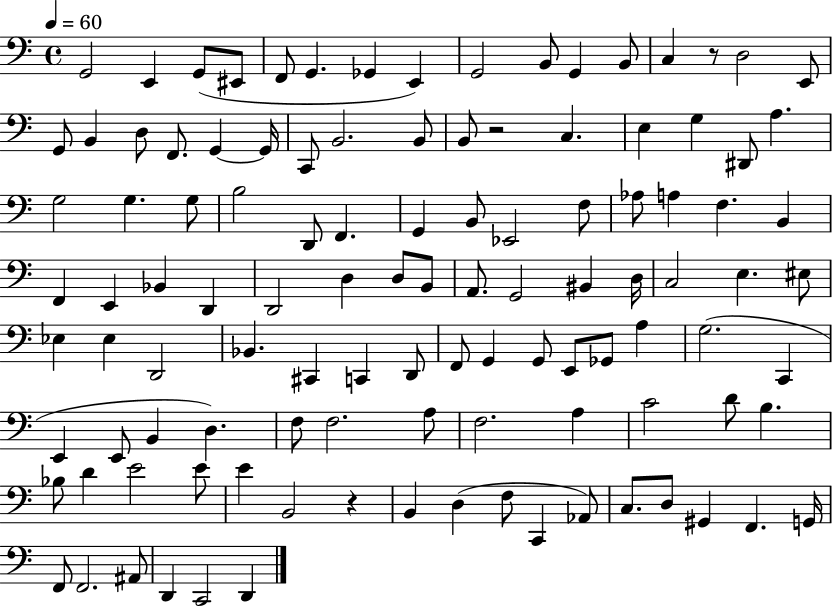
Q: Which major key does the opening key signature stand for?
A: C major